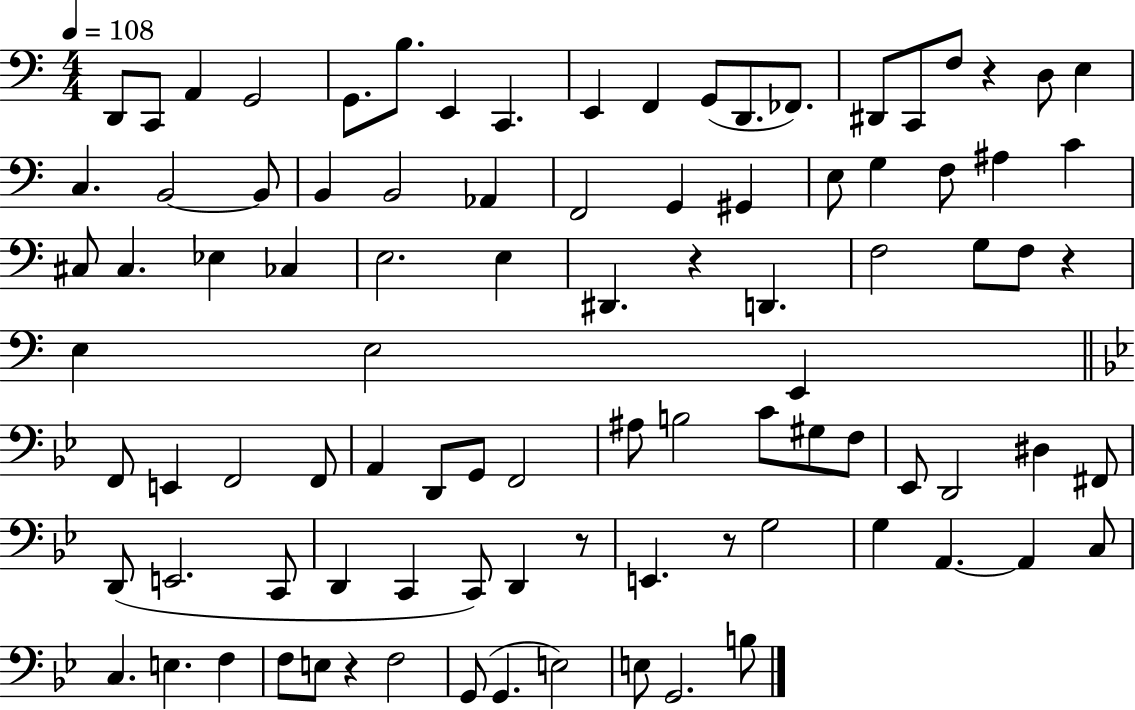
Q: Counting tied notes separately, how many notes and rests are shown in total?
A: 94